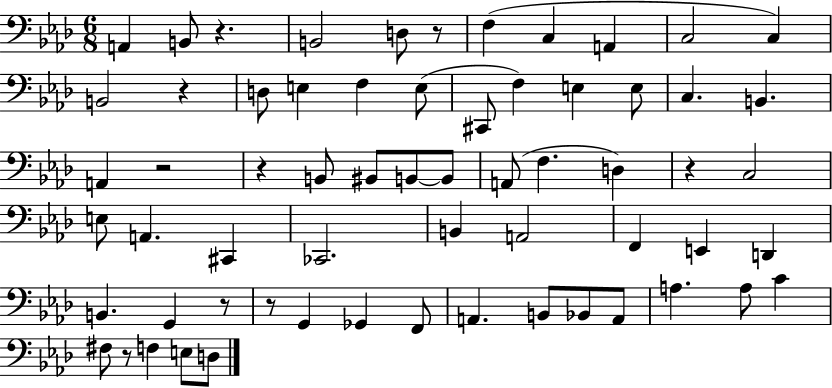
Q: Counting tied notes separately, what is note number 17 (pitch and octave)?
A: E3